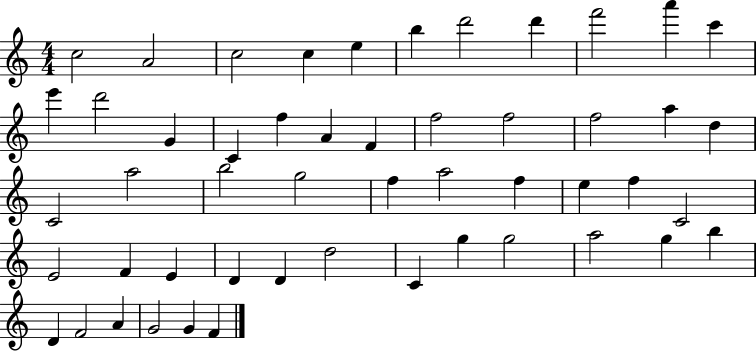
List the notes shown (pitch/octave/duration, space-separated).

C5/h A4/h C5/h C5/q E5/q B5/q D6/h D6/q F6/h A6/q C6/q E6/q D6/h G4/q C4/q F5/q A4/q F4/q F5/h F5/h F5/h A5/q D5/q C4/h A5/h B5/h G5/h F5/q A5/h F5/q E5/q F5/q C4/h E4/h F4/q E4/q D4/q D4/q D5/h C4/q G5/q G5/h A5/h G5/q B5/q D4/q F4/h A4/q G4/h G4/q F4/q